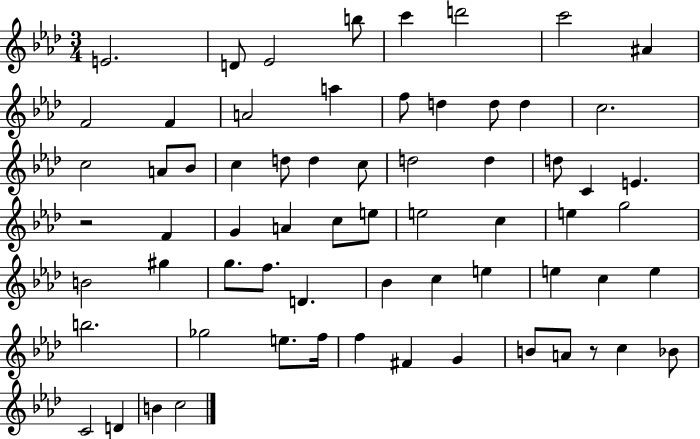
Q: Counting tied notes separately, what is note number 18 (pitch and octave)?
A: C5